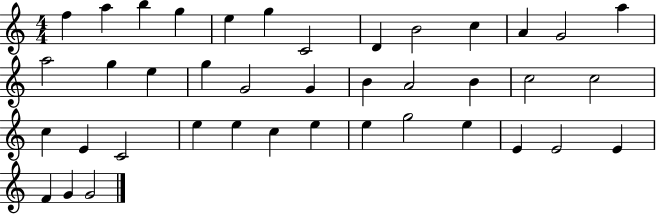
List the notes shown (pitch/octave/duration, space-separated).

F5/q A5/q B5/q G5/q E5/q G5/q C4/h D4/q B4/h C5/q A4/q G4/h A5/q A5/h G5/q E5/q G5/q G4/h G4/q B4/q A4/h B4/q C5/h C5/h C5/q E4/q C4/h E5/q E5/q C5/q E5/q E5/q G5/h E5/q E4/q E4/h E4/q F4/q G4/q G4/h